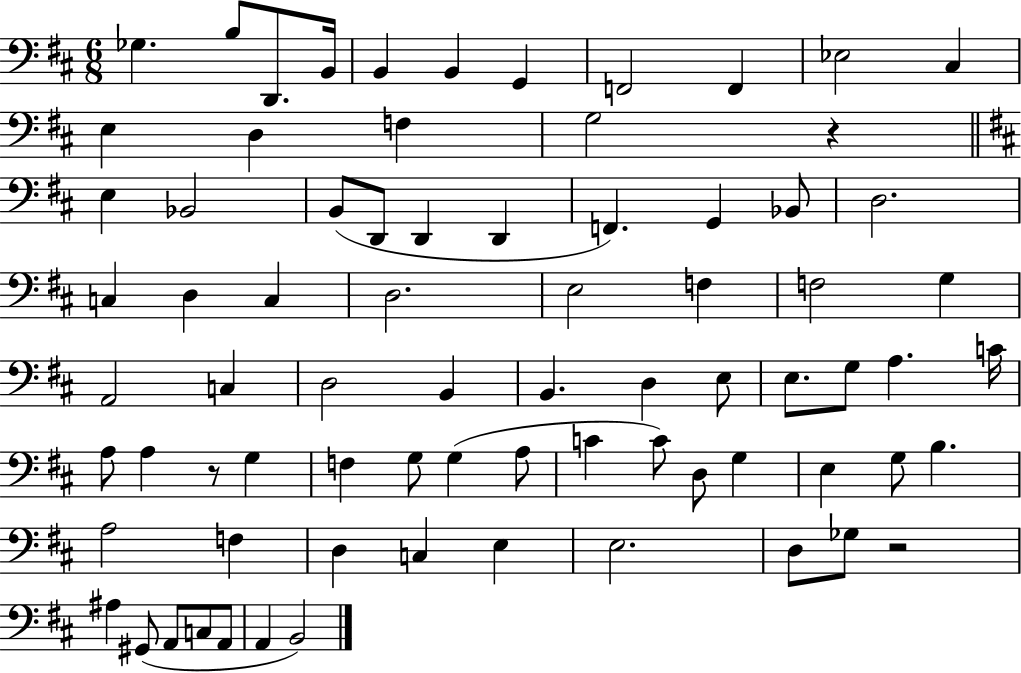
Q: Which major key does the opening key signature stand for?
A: D major